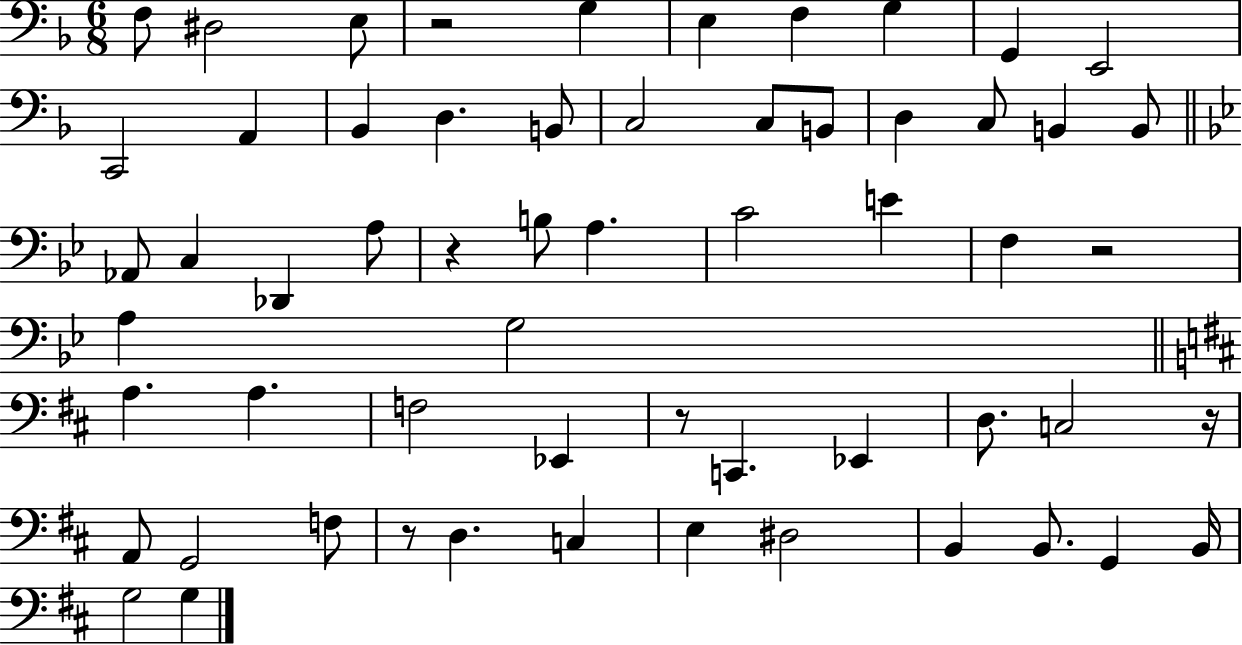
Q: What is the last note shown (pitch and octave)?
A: G3